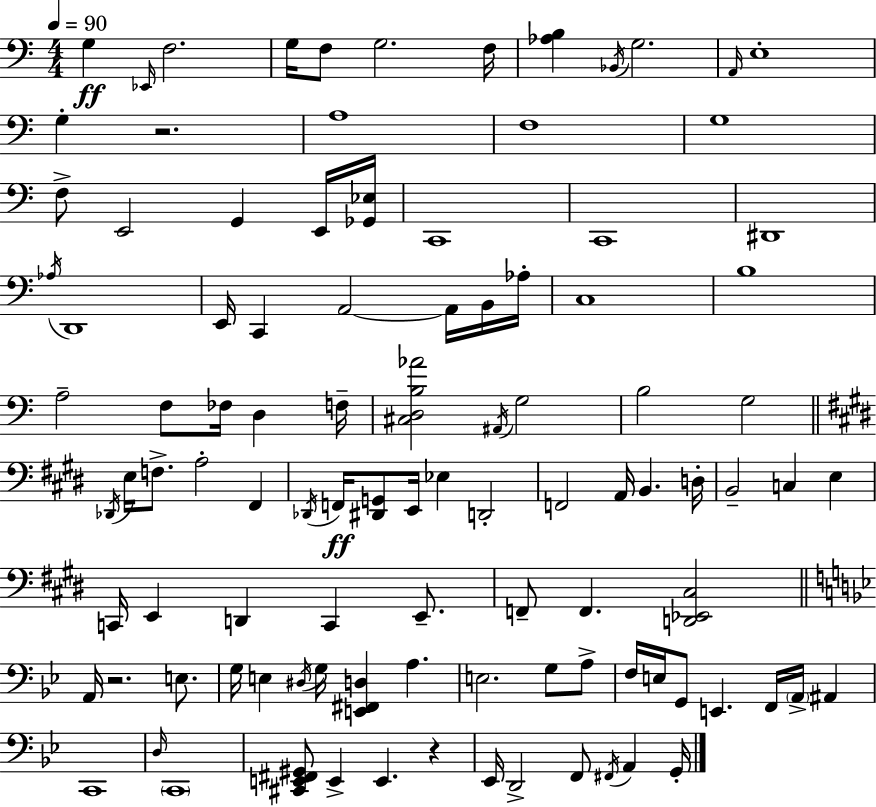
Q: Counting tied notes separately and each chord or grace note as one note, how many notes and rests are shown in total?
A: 103